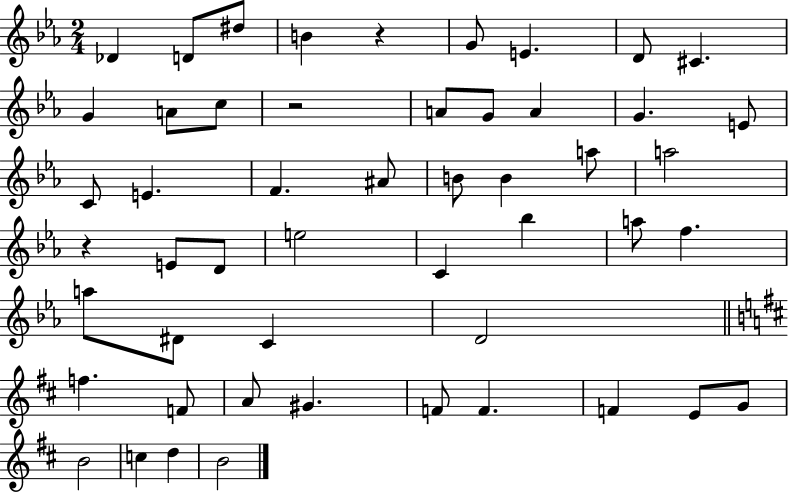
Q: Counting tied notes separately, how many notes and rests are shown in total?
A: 51